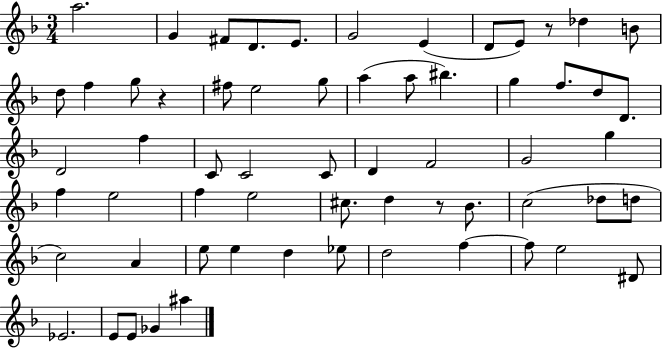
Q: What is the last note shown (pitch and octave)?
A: A#5